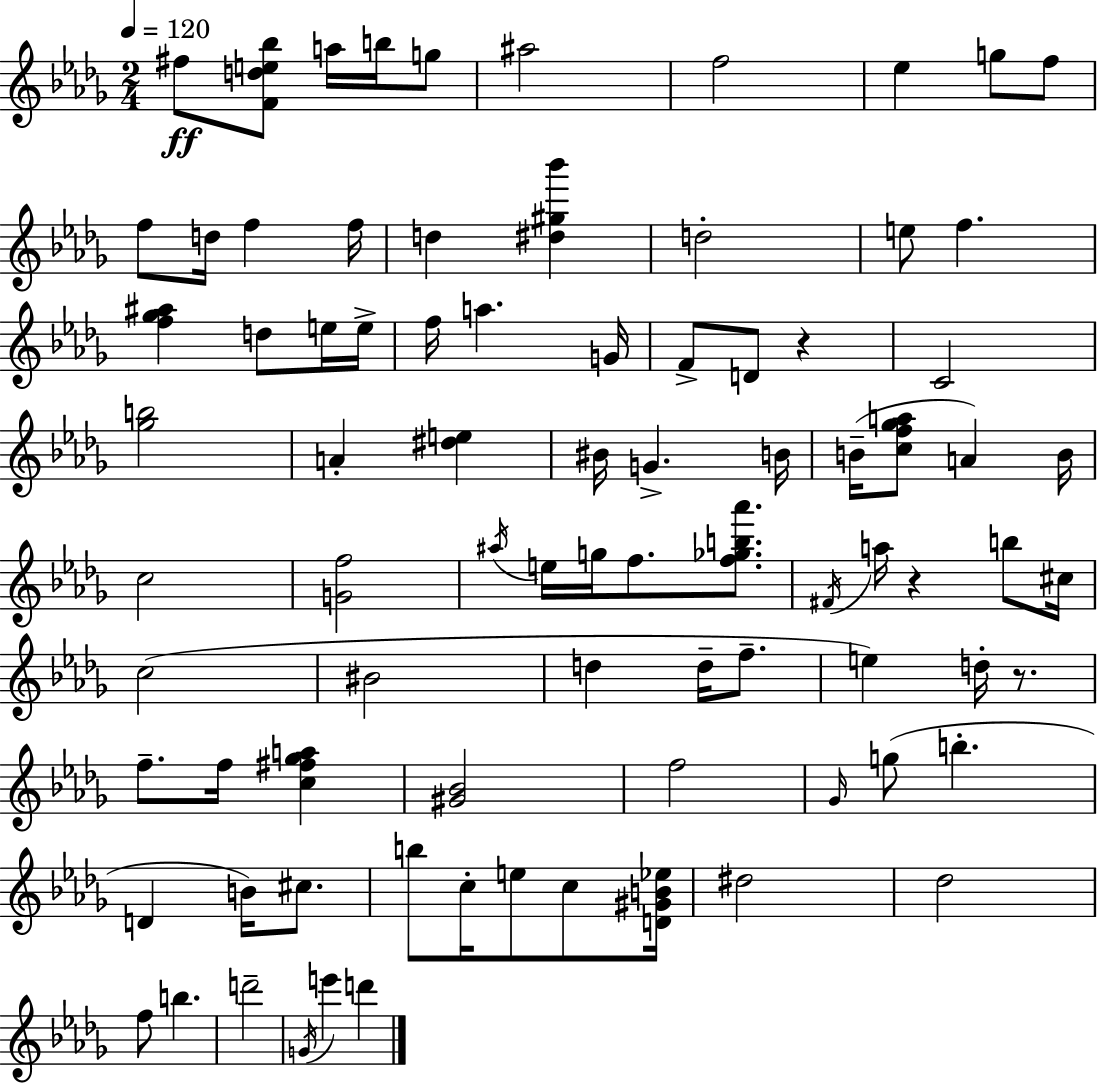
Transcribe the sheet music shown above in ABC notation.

X:1
T:
M:2/4
L:1/8
Q:1/4=120
K:Bbm
!ff!^f [=F=d=eb] =a/2 =b/2 =g | ^a4 | f4 | e2 =g f |
f =d/2 f2 f/2 | =d2 [^d^gb']2 | .=d4 | =e f3 |
[fg^a]2 =d =e/2 !accent!=e/2 | f/2 =a3 =G/2 | !accent!F =D z2 | C4 |
[g=b]4 | .=A2 [^d=e]2 | ^B/2 !accent!=G3 =B/2 | (!tenuto!=B/2 [cfg=a] =A2) =B/2 |
c4 | [=Gf]4 | {/^a/2} =e/2 =g/2 f3/2 [f_g=b_a']3/2 | {/^F/2} =a/2 z2 =b ^c/2 |
(c4 | ^B4 | =d2 !tenuto!=d/2 !tenuto!f3/2 | =e2) .=d/2 z3/2 |
!tenuto!f3/2 f/2 [c^fg=a]2 | [^GB]4 | f4 | {G/2} (=g .=b3 |
=D2 =B/2) ^c3/2 | =b .c/2 =e c [=D^G=B_e]/2 | ^d4 | d4 |
f =b3 | !tenuto!=d'4 | {/=G/2} =e'2 =d'2 |]